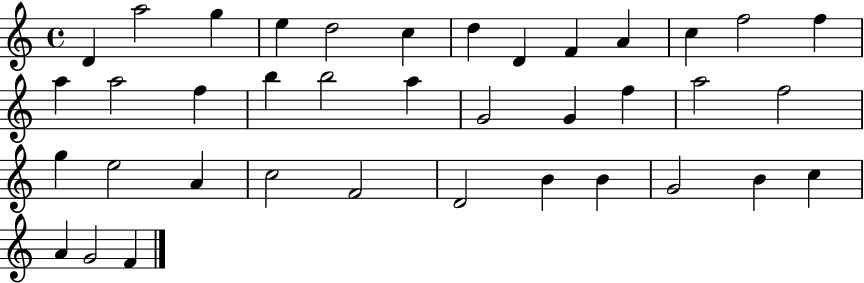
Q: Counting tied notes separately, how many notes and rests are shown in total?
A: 38